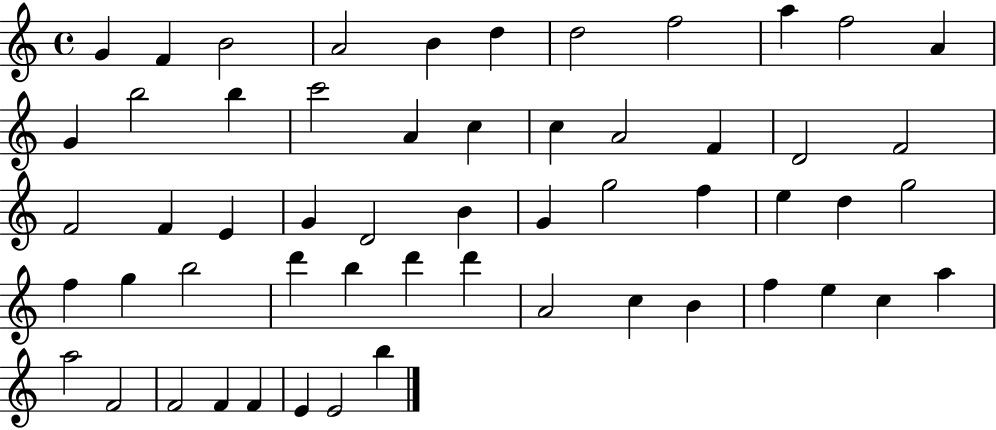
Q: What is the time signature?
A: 4/4